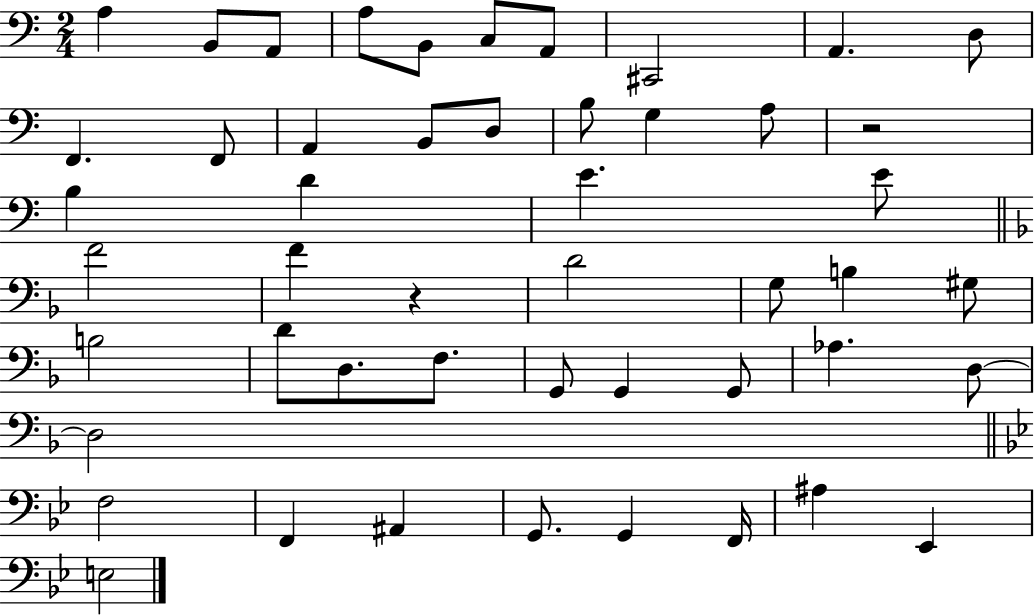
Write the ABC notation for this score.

X:1
T:
M:2/4
L:1/8
K:C clef=bass
A,2 B,, A,, | A, B,, C, A,, | ^C,,4 | A,,3 D, |
F,,3 F,, | A,,2 B,, D, | B, G,2 A, | z4 |
B,2 D2 | E3 E ||
K:F clef=bass
F4 | F2 z2 | D4 | G, =B,2 ^G, |
=B,4 | D D,3/2 F,3/2 | G,, G,,2 G,, | _A,3 D,- |
D,4 ||
K:Gm clef=bass
F,4 | F,,2 ^A,,2 | G,,3/2 G,,2 F,,/2 | ^A,2 E,,2 |
=E,4 |]